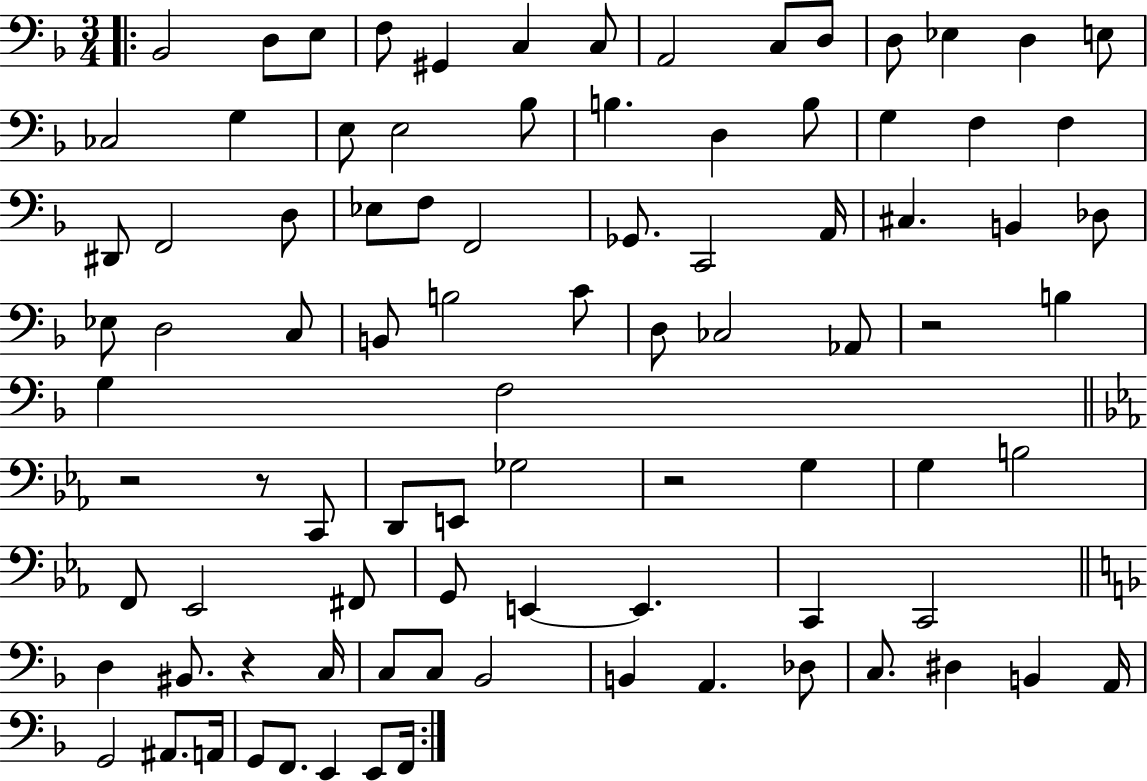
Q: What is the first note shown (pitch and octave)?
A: Bb2